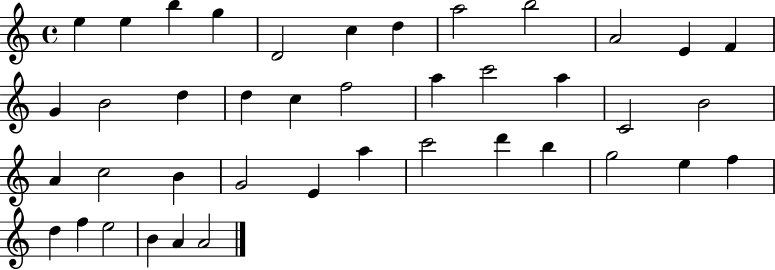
{
  \clef treble
  \time 4/4
  \defaultTimeSignature
  \key c \major
  e''4 e''4 b''4 g''4 | d'2 c''4 d''4 | a''2 b''2 | a'2 e'4 f'4 | \break g'4 b'2 d''4 | d''4 c''4 f''2 | a''4 c'''2 a''4 | c'2 b'2 | \break a'4 c''2 b'4 | g'2 e'4 a''4 | c'''2 d'''4 b''4 | g''2 e''4 f''4 | \break d''4 f''4 e''2 | b'4 a'4 a'2 | \bar "|."
}